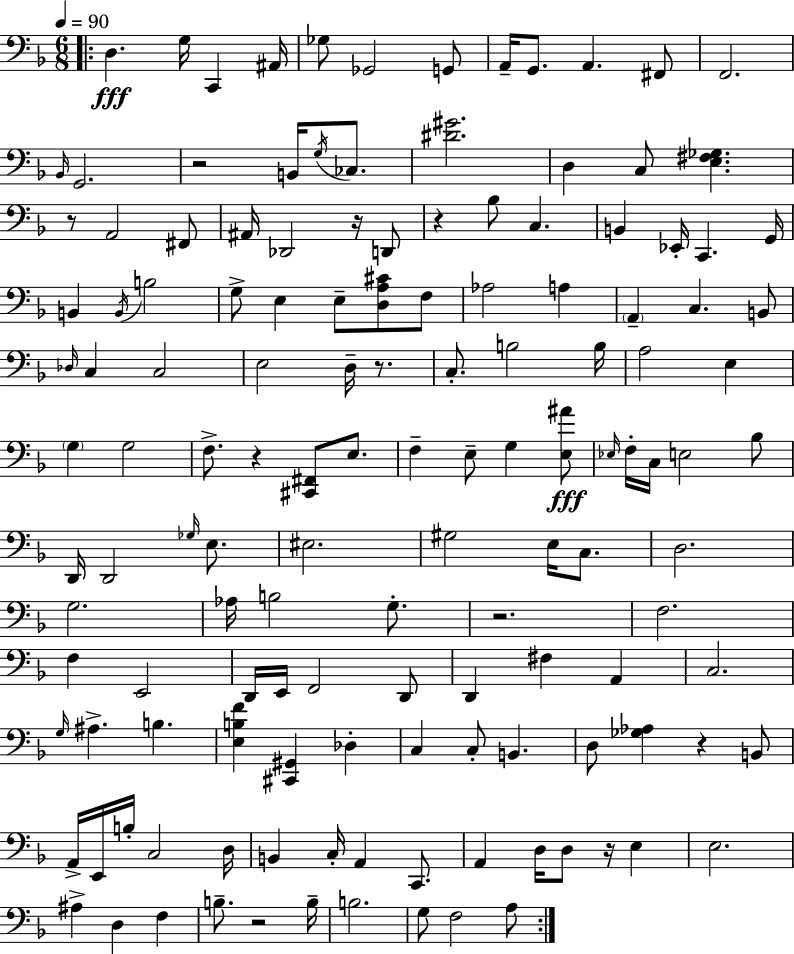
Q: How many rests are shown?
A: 10